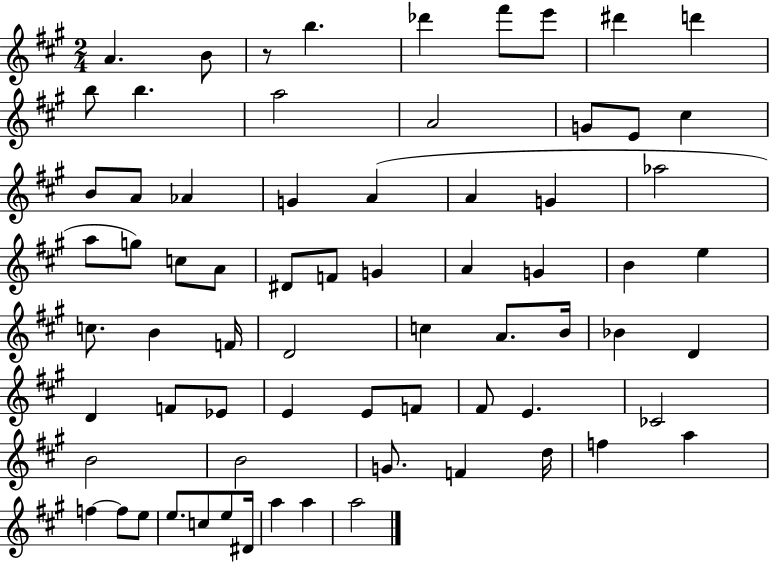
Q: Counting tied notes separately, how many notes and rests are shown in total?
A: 70